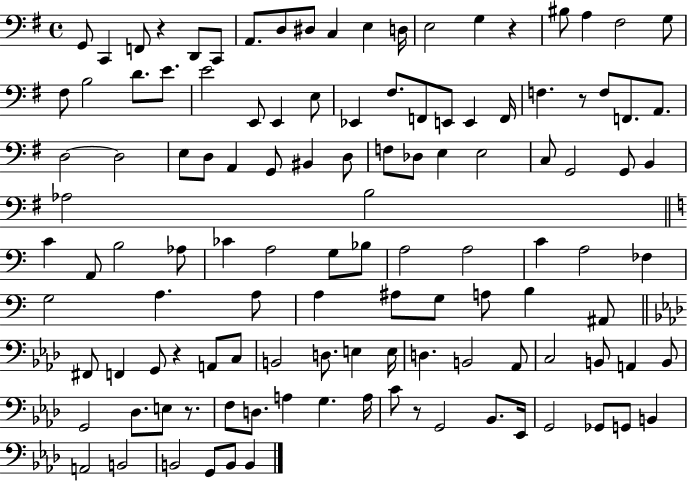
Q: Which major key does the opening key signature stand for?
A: G major